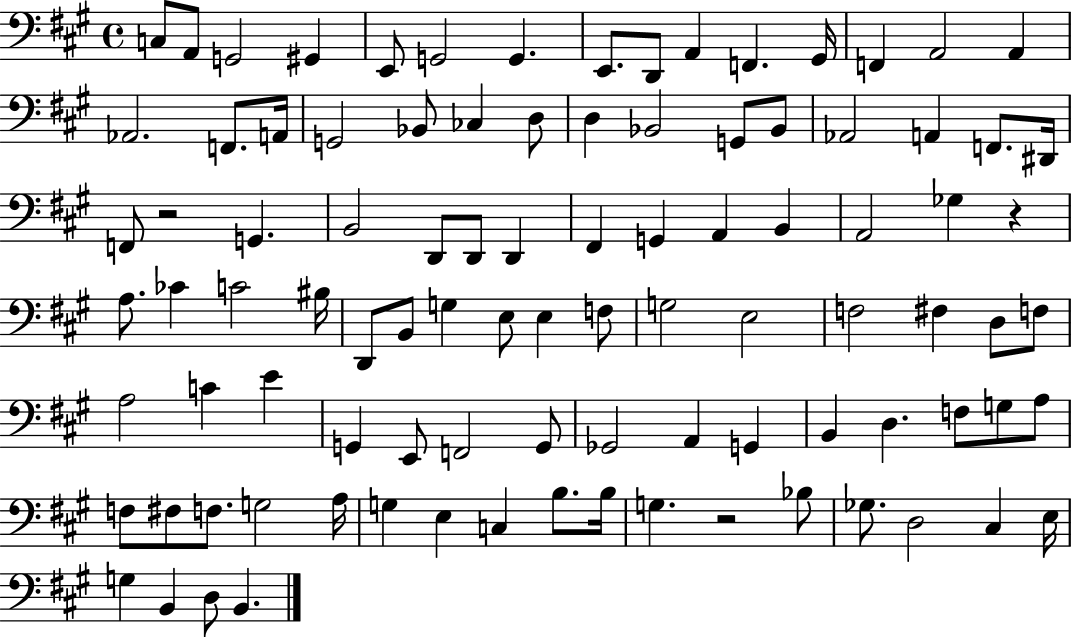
X:1
T:
M:C
L:1/8
K:A clef=bass
=C, A,, =G,,4 ^G,,2 | E,, =G,,4 =G,,3 | E,,3/2 D,, A,,2 =F,,3 G,,/2 | =F,,2 A,,4 A,,2 |
_A,,6 =F,,3/2 =A,,/2 | =G,,4 _B,, _C,2 D, | D,2 _B,,4 =G,, _B,, | _A,,4 =A,,2 =F,,3/2 ^D,,/2 |
=F,, z4 =G,,3 | B,,4 D,, D,, D,,2 | F,,2 =G,,2 A,,2 B,,2 | A,,4 _G,2 z2 |
A,3/2 _C2 =C4 ^B,/2 | D,, B,, =G,2 E, E,2 =F, | =G,4 E,4 | =F,4 ^F,2 D, =F, |
A,4 =C2 E2 | =G,,2 E,, =F,,4 =G,, | _G,,4 A,,2 =G,,2 | B,,2 D,3 =F, =G, A, |
=F, ^F, =F,3/2 =G,4 A,/2 | =G,2 E,2 =C,2 B,3/2 B,/2 | =G,3 z4 _B, | _G,3/2 D,4 C,2 E,/2 |
=G,2 B,,2 D, B,,3 |]